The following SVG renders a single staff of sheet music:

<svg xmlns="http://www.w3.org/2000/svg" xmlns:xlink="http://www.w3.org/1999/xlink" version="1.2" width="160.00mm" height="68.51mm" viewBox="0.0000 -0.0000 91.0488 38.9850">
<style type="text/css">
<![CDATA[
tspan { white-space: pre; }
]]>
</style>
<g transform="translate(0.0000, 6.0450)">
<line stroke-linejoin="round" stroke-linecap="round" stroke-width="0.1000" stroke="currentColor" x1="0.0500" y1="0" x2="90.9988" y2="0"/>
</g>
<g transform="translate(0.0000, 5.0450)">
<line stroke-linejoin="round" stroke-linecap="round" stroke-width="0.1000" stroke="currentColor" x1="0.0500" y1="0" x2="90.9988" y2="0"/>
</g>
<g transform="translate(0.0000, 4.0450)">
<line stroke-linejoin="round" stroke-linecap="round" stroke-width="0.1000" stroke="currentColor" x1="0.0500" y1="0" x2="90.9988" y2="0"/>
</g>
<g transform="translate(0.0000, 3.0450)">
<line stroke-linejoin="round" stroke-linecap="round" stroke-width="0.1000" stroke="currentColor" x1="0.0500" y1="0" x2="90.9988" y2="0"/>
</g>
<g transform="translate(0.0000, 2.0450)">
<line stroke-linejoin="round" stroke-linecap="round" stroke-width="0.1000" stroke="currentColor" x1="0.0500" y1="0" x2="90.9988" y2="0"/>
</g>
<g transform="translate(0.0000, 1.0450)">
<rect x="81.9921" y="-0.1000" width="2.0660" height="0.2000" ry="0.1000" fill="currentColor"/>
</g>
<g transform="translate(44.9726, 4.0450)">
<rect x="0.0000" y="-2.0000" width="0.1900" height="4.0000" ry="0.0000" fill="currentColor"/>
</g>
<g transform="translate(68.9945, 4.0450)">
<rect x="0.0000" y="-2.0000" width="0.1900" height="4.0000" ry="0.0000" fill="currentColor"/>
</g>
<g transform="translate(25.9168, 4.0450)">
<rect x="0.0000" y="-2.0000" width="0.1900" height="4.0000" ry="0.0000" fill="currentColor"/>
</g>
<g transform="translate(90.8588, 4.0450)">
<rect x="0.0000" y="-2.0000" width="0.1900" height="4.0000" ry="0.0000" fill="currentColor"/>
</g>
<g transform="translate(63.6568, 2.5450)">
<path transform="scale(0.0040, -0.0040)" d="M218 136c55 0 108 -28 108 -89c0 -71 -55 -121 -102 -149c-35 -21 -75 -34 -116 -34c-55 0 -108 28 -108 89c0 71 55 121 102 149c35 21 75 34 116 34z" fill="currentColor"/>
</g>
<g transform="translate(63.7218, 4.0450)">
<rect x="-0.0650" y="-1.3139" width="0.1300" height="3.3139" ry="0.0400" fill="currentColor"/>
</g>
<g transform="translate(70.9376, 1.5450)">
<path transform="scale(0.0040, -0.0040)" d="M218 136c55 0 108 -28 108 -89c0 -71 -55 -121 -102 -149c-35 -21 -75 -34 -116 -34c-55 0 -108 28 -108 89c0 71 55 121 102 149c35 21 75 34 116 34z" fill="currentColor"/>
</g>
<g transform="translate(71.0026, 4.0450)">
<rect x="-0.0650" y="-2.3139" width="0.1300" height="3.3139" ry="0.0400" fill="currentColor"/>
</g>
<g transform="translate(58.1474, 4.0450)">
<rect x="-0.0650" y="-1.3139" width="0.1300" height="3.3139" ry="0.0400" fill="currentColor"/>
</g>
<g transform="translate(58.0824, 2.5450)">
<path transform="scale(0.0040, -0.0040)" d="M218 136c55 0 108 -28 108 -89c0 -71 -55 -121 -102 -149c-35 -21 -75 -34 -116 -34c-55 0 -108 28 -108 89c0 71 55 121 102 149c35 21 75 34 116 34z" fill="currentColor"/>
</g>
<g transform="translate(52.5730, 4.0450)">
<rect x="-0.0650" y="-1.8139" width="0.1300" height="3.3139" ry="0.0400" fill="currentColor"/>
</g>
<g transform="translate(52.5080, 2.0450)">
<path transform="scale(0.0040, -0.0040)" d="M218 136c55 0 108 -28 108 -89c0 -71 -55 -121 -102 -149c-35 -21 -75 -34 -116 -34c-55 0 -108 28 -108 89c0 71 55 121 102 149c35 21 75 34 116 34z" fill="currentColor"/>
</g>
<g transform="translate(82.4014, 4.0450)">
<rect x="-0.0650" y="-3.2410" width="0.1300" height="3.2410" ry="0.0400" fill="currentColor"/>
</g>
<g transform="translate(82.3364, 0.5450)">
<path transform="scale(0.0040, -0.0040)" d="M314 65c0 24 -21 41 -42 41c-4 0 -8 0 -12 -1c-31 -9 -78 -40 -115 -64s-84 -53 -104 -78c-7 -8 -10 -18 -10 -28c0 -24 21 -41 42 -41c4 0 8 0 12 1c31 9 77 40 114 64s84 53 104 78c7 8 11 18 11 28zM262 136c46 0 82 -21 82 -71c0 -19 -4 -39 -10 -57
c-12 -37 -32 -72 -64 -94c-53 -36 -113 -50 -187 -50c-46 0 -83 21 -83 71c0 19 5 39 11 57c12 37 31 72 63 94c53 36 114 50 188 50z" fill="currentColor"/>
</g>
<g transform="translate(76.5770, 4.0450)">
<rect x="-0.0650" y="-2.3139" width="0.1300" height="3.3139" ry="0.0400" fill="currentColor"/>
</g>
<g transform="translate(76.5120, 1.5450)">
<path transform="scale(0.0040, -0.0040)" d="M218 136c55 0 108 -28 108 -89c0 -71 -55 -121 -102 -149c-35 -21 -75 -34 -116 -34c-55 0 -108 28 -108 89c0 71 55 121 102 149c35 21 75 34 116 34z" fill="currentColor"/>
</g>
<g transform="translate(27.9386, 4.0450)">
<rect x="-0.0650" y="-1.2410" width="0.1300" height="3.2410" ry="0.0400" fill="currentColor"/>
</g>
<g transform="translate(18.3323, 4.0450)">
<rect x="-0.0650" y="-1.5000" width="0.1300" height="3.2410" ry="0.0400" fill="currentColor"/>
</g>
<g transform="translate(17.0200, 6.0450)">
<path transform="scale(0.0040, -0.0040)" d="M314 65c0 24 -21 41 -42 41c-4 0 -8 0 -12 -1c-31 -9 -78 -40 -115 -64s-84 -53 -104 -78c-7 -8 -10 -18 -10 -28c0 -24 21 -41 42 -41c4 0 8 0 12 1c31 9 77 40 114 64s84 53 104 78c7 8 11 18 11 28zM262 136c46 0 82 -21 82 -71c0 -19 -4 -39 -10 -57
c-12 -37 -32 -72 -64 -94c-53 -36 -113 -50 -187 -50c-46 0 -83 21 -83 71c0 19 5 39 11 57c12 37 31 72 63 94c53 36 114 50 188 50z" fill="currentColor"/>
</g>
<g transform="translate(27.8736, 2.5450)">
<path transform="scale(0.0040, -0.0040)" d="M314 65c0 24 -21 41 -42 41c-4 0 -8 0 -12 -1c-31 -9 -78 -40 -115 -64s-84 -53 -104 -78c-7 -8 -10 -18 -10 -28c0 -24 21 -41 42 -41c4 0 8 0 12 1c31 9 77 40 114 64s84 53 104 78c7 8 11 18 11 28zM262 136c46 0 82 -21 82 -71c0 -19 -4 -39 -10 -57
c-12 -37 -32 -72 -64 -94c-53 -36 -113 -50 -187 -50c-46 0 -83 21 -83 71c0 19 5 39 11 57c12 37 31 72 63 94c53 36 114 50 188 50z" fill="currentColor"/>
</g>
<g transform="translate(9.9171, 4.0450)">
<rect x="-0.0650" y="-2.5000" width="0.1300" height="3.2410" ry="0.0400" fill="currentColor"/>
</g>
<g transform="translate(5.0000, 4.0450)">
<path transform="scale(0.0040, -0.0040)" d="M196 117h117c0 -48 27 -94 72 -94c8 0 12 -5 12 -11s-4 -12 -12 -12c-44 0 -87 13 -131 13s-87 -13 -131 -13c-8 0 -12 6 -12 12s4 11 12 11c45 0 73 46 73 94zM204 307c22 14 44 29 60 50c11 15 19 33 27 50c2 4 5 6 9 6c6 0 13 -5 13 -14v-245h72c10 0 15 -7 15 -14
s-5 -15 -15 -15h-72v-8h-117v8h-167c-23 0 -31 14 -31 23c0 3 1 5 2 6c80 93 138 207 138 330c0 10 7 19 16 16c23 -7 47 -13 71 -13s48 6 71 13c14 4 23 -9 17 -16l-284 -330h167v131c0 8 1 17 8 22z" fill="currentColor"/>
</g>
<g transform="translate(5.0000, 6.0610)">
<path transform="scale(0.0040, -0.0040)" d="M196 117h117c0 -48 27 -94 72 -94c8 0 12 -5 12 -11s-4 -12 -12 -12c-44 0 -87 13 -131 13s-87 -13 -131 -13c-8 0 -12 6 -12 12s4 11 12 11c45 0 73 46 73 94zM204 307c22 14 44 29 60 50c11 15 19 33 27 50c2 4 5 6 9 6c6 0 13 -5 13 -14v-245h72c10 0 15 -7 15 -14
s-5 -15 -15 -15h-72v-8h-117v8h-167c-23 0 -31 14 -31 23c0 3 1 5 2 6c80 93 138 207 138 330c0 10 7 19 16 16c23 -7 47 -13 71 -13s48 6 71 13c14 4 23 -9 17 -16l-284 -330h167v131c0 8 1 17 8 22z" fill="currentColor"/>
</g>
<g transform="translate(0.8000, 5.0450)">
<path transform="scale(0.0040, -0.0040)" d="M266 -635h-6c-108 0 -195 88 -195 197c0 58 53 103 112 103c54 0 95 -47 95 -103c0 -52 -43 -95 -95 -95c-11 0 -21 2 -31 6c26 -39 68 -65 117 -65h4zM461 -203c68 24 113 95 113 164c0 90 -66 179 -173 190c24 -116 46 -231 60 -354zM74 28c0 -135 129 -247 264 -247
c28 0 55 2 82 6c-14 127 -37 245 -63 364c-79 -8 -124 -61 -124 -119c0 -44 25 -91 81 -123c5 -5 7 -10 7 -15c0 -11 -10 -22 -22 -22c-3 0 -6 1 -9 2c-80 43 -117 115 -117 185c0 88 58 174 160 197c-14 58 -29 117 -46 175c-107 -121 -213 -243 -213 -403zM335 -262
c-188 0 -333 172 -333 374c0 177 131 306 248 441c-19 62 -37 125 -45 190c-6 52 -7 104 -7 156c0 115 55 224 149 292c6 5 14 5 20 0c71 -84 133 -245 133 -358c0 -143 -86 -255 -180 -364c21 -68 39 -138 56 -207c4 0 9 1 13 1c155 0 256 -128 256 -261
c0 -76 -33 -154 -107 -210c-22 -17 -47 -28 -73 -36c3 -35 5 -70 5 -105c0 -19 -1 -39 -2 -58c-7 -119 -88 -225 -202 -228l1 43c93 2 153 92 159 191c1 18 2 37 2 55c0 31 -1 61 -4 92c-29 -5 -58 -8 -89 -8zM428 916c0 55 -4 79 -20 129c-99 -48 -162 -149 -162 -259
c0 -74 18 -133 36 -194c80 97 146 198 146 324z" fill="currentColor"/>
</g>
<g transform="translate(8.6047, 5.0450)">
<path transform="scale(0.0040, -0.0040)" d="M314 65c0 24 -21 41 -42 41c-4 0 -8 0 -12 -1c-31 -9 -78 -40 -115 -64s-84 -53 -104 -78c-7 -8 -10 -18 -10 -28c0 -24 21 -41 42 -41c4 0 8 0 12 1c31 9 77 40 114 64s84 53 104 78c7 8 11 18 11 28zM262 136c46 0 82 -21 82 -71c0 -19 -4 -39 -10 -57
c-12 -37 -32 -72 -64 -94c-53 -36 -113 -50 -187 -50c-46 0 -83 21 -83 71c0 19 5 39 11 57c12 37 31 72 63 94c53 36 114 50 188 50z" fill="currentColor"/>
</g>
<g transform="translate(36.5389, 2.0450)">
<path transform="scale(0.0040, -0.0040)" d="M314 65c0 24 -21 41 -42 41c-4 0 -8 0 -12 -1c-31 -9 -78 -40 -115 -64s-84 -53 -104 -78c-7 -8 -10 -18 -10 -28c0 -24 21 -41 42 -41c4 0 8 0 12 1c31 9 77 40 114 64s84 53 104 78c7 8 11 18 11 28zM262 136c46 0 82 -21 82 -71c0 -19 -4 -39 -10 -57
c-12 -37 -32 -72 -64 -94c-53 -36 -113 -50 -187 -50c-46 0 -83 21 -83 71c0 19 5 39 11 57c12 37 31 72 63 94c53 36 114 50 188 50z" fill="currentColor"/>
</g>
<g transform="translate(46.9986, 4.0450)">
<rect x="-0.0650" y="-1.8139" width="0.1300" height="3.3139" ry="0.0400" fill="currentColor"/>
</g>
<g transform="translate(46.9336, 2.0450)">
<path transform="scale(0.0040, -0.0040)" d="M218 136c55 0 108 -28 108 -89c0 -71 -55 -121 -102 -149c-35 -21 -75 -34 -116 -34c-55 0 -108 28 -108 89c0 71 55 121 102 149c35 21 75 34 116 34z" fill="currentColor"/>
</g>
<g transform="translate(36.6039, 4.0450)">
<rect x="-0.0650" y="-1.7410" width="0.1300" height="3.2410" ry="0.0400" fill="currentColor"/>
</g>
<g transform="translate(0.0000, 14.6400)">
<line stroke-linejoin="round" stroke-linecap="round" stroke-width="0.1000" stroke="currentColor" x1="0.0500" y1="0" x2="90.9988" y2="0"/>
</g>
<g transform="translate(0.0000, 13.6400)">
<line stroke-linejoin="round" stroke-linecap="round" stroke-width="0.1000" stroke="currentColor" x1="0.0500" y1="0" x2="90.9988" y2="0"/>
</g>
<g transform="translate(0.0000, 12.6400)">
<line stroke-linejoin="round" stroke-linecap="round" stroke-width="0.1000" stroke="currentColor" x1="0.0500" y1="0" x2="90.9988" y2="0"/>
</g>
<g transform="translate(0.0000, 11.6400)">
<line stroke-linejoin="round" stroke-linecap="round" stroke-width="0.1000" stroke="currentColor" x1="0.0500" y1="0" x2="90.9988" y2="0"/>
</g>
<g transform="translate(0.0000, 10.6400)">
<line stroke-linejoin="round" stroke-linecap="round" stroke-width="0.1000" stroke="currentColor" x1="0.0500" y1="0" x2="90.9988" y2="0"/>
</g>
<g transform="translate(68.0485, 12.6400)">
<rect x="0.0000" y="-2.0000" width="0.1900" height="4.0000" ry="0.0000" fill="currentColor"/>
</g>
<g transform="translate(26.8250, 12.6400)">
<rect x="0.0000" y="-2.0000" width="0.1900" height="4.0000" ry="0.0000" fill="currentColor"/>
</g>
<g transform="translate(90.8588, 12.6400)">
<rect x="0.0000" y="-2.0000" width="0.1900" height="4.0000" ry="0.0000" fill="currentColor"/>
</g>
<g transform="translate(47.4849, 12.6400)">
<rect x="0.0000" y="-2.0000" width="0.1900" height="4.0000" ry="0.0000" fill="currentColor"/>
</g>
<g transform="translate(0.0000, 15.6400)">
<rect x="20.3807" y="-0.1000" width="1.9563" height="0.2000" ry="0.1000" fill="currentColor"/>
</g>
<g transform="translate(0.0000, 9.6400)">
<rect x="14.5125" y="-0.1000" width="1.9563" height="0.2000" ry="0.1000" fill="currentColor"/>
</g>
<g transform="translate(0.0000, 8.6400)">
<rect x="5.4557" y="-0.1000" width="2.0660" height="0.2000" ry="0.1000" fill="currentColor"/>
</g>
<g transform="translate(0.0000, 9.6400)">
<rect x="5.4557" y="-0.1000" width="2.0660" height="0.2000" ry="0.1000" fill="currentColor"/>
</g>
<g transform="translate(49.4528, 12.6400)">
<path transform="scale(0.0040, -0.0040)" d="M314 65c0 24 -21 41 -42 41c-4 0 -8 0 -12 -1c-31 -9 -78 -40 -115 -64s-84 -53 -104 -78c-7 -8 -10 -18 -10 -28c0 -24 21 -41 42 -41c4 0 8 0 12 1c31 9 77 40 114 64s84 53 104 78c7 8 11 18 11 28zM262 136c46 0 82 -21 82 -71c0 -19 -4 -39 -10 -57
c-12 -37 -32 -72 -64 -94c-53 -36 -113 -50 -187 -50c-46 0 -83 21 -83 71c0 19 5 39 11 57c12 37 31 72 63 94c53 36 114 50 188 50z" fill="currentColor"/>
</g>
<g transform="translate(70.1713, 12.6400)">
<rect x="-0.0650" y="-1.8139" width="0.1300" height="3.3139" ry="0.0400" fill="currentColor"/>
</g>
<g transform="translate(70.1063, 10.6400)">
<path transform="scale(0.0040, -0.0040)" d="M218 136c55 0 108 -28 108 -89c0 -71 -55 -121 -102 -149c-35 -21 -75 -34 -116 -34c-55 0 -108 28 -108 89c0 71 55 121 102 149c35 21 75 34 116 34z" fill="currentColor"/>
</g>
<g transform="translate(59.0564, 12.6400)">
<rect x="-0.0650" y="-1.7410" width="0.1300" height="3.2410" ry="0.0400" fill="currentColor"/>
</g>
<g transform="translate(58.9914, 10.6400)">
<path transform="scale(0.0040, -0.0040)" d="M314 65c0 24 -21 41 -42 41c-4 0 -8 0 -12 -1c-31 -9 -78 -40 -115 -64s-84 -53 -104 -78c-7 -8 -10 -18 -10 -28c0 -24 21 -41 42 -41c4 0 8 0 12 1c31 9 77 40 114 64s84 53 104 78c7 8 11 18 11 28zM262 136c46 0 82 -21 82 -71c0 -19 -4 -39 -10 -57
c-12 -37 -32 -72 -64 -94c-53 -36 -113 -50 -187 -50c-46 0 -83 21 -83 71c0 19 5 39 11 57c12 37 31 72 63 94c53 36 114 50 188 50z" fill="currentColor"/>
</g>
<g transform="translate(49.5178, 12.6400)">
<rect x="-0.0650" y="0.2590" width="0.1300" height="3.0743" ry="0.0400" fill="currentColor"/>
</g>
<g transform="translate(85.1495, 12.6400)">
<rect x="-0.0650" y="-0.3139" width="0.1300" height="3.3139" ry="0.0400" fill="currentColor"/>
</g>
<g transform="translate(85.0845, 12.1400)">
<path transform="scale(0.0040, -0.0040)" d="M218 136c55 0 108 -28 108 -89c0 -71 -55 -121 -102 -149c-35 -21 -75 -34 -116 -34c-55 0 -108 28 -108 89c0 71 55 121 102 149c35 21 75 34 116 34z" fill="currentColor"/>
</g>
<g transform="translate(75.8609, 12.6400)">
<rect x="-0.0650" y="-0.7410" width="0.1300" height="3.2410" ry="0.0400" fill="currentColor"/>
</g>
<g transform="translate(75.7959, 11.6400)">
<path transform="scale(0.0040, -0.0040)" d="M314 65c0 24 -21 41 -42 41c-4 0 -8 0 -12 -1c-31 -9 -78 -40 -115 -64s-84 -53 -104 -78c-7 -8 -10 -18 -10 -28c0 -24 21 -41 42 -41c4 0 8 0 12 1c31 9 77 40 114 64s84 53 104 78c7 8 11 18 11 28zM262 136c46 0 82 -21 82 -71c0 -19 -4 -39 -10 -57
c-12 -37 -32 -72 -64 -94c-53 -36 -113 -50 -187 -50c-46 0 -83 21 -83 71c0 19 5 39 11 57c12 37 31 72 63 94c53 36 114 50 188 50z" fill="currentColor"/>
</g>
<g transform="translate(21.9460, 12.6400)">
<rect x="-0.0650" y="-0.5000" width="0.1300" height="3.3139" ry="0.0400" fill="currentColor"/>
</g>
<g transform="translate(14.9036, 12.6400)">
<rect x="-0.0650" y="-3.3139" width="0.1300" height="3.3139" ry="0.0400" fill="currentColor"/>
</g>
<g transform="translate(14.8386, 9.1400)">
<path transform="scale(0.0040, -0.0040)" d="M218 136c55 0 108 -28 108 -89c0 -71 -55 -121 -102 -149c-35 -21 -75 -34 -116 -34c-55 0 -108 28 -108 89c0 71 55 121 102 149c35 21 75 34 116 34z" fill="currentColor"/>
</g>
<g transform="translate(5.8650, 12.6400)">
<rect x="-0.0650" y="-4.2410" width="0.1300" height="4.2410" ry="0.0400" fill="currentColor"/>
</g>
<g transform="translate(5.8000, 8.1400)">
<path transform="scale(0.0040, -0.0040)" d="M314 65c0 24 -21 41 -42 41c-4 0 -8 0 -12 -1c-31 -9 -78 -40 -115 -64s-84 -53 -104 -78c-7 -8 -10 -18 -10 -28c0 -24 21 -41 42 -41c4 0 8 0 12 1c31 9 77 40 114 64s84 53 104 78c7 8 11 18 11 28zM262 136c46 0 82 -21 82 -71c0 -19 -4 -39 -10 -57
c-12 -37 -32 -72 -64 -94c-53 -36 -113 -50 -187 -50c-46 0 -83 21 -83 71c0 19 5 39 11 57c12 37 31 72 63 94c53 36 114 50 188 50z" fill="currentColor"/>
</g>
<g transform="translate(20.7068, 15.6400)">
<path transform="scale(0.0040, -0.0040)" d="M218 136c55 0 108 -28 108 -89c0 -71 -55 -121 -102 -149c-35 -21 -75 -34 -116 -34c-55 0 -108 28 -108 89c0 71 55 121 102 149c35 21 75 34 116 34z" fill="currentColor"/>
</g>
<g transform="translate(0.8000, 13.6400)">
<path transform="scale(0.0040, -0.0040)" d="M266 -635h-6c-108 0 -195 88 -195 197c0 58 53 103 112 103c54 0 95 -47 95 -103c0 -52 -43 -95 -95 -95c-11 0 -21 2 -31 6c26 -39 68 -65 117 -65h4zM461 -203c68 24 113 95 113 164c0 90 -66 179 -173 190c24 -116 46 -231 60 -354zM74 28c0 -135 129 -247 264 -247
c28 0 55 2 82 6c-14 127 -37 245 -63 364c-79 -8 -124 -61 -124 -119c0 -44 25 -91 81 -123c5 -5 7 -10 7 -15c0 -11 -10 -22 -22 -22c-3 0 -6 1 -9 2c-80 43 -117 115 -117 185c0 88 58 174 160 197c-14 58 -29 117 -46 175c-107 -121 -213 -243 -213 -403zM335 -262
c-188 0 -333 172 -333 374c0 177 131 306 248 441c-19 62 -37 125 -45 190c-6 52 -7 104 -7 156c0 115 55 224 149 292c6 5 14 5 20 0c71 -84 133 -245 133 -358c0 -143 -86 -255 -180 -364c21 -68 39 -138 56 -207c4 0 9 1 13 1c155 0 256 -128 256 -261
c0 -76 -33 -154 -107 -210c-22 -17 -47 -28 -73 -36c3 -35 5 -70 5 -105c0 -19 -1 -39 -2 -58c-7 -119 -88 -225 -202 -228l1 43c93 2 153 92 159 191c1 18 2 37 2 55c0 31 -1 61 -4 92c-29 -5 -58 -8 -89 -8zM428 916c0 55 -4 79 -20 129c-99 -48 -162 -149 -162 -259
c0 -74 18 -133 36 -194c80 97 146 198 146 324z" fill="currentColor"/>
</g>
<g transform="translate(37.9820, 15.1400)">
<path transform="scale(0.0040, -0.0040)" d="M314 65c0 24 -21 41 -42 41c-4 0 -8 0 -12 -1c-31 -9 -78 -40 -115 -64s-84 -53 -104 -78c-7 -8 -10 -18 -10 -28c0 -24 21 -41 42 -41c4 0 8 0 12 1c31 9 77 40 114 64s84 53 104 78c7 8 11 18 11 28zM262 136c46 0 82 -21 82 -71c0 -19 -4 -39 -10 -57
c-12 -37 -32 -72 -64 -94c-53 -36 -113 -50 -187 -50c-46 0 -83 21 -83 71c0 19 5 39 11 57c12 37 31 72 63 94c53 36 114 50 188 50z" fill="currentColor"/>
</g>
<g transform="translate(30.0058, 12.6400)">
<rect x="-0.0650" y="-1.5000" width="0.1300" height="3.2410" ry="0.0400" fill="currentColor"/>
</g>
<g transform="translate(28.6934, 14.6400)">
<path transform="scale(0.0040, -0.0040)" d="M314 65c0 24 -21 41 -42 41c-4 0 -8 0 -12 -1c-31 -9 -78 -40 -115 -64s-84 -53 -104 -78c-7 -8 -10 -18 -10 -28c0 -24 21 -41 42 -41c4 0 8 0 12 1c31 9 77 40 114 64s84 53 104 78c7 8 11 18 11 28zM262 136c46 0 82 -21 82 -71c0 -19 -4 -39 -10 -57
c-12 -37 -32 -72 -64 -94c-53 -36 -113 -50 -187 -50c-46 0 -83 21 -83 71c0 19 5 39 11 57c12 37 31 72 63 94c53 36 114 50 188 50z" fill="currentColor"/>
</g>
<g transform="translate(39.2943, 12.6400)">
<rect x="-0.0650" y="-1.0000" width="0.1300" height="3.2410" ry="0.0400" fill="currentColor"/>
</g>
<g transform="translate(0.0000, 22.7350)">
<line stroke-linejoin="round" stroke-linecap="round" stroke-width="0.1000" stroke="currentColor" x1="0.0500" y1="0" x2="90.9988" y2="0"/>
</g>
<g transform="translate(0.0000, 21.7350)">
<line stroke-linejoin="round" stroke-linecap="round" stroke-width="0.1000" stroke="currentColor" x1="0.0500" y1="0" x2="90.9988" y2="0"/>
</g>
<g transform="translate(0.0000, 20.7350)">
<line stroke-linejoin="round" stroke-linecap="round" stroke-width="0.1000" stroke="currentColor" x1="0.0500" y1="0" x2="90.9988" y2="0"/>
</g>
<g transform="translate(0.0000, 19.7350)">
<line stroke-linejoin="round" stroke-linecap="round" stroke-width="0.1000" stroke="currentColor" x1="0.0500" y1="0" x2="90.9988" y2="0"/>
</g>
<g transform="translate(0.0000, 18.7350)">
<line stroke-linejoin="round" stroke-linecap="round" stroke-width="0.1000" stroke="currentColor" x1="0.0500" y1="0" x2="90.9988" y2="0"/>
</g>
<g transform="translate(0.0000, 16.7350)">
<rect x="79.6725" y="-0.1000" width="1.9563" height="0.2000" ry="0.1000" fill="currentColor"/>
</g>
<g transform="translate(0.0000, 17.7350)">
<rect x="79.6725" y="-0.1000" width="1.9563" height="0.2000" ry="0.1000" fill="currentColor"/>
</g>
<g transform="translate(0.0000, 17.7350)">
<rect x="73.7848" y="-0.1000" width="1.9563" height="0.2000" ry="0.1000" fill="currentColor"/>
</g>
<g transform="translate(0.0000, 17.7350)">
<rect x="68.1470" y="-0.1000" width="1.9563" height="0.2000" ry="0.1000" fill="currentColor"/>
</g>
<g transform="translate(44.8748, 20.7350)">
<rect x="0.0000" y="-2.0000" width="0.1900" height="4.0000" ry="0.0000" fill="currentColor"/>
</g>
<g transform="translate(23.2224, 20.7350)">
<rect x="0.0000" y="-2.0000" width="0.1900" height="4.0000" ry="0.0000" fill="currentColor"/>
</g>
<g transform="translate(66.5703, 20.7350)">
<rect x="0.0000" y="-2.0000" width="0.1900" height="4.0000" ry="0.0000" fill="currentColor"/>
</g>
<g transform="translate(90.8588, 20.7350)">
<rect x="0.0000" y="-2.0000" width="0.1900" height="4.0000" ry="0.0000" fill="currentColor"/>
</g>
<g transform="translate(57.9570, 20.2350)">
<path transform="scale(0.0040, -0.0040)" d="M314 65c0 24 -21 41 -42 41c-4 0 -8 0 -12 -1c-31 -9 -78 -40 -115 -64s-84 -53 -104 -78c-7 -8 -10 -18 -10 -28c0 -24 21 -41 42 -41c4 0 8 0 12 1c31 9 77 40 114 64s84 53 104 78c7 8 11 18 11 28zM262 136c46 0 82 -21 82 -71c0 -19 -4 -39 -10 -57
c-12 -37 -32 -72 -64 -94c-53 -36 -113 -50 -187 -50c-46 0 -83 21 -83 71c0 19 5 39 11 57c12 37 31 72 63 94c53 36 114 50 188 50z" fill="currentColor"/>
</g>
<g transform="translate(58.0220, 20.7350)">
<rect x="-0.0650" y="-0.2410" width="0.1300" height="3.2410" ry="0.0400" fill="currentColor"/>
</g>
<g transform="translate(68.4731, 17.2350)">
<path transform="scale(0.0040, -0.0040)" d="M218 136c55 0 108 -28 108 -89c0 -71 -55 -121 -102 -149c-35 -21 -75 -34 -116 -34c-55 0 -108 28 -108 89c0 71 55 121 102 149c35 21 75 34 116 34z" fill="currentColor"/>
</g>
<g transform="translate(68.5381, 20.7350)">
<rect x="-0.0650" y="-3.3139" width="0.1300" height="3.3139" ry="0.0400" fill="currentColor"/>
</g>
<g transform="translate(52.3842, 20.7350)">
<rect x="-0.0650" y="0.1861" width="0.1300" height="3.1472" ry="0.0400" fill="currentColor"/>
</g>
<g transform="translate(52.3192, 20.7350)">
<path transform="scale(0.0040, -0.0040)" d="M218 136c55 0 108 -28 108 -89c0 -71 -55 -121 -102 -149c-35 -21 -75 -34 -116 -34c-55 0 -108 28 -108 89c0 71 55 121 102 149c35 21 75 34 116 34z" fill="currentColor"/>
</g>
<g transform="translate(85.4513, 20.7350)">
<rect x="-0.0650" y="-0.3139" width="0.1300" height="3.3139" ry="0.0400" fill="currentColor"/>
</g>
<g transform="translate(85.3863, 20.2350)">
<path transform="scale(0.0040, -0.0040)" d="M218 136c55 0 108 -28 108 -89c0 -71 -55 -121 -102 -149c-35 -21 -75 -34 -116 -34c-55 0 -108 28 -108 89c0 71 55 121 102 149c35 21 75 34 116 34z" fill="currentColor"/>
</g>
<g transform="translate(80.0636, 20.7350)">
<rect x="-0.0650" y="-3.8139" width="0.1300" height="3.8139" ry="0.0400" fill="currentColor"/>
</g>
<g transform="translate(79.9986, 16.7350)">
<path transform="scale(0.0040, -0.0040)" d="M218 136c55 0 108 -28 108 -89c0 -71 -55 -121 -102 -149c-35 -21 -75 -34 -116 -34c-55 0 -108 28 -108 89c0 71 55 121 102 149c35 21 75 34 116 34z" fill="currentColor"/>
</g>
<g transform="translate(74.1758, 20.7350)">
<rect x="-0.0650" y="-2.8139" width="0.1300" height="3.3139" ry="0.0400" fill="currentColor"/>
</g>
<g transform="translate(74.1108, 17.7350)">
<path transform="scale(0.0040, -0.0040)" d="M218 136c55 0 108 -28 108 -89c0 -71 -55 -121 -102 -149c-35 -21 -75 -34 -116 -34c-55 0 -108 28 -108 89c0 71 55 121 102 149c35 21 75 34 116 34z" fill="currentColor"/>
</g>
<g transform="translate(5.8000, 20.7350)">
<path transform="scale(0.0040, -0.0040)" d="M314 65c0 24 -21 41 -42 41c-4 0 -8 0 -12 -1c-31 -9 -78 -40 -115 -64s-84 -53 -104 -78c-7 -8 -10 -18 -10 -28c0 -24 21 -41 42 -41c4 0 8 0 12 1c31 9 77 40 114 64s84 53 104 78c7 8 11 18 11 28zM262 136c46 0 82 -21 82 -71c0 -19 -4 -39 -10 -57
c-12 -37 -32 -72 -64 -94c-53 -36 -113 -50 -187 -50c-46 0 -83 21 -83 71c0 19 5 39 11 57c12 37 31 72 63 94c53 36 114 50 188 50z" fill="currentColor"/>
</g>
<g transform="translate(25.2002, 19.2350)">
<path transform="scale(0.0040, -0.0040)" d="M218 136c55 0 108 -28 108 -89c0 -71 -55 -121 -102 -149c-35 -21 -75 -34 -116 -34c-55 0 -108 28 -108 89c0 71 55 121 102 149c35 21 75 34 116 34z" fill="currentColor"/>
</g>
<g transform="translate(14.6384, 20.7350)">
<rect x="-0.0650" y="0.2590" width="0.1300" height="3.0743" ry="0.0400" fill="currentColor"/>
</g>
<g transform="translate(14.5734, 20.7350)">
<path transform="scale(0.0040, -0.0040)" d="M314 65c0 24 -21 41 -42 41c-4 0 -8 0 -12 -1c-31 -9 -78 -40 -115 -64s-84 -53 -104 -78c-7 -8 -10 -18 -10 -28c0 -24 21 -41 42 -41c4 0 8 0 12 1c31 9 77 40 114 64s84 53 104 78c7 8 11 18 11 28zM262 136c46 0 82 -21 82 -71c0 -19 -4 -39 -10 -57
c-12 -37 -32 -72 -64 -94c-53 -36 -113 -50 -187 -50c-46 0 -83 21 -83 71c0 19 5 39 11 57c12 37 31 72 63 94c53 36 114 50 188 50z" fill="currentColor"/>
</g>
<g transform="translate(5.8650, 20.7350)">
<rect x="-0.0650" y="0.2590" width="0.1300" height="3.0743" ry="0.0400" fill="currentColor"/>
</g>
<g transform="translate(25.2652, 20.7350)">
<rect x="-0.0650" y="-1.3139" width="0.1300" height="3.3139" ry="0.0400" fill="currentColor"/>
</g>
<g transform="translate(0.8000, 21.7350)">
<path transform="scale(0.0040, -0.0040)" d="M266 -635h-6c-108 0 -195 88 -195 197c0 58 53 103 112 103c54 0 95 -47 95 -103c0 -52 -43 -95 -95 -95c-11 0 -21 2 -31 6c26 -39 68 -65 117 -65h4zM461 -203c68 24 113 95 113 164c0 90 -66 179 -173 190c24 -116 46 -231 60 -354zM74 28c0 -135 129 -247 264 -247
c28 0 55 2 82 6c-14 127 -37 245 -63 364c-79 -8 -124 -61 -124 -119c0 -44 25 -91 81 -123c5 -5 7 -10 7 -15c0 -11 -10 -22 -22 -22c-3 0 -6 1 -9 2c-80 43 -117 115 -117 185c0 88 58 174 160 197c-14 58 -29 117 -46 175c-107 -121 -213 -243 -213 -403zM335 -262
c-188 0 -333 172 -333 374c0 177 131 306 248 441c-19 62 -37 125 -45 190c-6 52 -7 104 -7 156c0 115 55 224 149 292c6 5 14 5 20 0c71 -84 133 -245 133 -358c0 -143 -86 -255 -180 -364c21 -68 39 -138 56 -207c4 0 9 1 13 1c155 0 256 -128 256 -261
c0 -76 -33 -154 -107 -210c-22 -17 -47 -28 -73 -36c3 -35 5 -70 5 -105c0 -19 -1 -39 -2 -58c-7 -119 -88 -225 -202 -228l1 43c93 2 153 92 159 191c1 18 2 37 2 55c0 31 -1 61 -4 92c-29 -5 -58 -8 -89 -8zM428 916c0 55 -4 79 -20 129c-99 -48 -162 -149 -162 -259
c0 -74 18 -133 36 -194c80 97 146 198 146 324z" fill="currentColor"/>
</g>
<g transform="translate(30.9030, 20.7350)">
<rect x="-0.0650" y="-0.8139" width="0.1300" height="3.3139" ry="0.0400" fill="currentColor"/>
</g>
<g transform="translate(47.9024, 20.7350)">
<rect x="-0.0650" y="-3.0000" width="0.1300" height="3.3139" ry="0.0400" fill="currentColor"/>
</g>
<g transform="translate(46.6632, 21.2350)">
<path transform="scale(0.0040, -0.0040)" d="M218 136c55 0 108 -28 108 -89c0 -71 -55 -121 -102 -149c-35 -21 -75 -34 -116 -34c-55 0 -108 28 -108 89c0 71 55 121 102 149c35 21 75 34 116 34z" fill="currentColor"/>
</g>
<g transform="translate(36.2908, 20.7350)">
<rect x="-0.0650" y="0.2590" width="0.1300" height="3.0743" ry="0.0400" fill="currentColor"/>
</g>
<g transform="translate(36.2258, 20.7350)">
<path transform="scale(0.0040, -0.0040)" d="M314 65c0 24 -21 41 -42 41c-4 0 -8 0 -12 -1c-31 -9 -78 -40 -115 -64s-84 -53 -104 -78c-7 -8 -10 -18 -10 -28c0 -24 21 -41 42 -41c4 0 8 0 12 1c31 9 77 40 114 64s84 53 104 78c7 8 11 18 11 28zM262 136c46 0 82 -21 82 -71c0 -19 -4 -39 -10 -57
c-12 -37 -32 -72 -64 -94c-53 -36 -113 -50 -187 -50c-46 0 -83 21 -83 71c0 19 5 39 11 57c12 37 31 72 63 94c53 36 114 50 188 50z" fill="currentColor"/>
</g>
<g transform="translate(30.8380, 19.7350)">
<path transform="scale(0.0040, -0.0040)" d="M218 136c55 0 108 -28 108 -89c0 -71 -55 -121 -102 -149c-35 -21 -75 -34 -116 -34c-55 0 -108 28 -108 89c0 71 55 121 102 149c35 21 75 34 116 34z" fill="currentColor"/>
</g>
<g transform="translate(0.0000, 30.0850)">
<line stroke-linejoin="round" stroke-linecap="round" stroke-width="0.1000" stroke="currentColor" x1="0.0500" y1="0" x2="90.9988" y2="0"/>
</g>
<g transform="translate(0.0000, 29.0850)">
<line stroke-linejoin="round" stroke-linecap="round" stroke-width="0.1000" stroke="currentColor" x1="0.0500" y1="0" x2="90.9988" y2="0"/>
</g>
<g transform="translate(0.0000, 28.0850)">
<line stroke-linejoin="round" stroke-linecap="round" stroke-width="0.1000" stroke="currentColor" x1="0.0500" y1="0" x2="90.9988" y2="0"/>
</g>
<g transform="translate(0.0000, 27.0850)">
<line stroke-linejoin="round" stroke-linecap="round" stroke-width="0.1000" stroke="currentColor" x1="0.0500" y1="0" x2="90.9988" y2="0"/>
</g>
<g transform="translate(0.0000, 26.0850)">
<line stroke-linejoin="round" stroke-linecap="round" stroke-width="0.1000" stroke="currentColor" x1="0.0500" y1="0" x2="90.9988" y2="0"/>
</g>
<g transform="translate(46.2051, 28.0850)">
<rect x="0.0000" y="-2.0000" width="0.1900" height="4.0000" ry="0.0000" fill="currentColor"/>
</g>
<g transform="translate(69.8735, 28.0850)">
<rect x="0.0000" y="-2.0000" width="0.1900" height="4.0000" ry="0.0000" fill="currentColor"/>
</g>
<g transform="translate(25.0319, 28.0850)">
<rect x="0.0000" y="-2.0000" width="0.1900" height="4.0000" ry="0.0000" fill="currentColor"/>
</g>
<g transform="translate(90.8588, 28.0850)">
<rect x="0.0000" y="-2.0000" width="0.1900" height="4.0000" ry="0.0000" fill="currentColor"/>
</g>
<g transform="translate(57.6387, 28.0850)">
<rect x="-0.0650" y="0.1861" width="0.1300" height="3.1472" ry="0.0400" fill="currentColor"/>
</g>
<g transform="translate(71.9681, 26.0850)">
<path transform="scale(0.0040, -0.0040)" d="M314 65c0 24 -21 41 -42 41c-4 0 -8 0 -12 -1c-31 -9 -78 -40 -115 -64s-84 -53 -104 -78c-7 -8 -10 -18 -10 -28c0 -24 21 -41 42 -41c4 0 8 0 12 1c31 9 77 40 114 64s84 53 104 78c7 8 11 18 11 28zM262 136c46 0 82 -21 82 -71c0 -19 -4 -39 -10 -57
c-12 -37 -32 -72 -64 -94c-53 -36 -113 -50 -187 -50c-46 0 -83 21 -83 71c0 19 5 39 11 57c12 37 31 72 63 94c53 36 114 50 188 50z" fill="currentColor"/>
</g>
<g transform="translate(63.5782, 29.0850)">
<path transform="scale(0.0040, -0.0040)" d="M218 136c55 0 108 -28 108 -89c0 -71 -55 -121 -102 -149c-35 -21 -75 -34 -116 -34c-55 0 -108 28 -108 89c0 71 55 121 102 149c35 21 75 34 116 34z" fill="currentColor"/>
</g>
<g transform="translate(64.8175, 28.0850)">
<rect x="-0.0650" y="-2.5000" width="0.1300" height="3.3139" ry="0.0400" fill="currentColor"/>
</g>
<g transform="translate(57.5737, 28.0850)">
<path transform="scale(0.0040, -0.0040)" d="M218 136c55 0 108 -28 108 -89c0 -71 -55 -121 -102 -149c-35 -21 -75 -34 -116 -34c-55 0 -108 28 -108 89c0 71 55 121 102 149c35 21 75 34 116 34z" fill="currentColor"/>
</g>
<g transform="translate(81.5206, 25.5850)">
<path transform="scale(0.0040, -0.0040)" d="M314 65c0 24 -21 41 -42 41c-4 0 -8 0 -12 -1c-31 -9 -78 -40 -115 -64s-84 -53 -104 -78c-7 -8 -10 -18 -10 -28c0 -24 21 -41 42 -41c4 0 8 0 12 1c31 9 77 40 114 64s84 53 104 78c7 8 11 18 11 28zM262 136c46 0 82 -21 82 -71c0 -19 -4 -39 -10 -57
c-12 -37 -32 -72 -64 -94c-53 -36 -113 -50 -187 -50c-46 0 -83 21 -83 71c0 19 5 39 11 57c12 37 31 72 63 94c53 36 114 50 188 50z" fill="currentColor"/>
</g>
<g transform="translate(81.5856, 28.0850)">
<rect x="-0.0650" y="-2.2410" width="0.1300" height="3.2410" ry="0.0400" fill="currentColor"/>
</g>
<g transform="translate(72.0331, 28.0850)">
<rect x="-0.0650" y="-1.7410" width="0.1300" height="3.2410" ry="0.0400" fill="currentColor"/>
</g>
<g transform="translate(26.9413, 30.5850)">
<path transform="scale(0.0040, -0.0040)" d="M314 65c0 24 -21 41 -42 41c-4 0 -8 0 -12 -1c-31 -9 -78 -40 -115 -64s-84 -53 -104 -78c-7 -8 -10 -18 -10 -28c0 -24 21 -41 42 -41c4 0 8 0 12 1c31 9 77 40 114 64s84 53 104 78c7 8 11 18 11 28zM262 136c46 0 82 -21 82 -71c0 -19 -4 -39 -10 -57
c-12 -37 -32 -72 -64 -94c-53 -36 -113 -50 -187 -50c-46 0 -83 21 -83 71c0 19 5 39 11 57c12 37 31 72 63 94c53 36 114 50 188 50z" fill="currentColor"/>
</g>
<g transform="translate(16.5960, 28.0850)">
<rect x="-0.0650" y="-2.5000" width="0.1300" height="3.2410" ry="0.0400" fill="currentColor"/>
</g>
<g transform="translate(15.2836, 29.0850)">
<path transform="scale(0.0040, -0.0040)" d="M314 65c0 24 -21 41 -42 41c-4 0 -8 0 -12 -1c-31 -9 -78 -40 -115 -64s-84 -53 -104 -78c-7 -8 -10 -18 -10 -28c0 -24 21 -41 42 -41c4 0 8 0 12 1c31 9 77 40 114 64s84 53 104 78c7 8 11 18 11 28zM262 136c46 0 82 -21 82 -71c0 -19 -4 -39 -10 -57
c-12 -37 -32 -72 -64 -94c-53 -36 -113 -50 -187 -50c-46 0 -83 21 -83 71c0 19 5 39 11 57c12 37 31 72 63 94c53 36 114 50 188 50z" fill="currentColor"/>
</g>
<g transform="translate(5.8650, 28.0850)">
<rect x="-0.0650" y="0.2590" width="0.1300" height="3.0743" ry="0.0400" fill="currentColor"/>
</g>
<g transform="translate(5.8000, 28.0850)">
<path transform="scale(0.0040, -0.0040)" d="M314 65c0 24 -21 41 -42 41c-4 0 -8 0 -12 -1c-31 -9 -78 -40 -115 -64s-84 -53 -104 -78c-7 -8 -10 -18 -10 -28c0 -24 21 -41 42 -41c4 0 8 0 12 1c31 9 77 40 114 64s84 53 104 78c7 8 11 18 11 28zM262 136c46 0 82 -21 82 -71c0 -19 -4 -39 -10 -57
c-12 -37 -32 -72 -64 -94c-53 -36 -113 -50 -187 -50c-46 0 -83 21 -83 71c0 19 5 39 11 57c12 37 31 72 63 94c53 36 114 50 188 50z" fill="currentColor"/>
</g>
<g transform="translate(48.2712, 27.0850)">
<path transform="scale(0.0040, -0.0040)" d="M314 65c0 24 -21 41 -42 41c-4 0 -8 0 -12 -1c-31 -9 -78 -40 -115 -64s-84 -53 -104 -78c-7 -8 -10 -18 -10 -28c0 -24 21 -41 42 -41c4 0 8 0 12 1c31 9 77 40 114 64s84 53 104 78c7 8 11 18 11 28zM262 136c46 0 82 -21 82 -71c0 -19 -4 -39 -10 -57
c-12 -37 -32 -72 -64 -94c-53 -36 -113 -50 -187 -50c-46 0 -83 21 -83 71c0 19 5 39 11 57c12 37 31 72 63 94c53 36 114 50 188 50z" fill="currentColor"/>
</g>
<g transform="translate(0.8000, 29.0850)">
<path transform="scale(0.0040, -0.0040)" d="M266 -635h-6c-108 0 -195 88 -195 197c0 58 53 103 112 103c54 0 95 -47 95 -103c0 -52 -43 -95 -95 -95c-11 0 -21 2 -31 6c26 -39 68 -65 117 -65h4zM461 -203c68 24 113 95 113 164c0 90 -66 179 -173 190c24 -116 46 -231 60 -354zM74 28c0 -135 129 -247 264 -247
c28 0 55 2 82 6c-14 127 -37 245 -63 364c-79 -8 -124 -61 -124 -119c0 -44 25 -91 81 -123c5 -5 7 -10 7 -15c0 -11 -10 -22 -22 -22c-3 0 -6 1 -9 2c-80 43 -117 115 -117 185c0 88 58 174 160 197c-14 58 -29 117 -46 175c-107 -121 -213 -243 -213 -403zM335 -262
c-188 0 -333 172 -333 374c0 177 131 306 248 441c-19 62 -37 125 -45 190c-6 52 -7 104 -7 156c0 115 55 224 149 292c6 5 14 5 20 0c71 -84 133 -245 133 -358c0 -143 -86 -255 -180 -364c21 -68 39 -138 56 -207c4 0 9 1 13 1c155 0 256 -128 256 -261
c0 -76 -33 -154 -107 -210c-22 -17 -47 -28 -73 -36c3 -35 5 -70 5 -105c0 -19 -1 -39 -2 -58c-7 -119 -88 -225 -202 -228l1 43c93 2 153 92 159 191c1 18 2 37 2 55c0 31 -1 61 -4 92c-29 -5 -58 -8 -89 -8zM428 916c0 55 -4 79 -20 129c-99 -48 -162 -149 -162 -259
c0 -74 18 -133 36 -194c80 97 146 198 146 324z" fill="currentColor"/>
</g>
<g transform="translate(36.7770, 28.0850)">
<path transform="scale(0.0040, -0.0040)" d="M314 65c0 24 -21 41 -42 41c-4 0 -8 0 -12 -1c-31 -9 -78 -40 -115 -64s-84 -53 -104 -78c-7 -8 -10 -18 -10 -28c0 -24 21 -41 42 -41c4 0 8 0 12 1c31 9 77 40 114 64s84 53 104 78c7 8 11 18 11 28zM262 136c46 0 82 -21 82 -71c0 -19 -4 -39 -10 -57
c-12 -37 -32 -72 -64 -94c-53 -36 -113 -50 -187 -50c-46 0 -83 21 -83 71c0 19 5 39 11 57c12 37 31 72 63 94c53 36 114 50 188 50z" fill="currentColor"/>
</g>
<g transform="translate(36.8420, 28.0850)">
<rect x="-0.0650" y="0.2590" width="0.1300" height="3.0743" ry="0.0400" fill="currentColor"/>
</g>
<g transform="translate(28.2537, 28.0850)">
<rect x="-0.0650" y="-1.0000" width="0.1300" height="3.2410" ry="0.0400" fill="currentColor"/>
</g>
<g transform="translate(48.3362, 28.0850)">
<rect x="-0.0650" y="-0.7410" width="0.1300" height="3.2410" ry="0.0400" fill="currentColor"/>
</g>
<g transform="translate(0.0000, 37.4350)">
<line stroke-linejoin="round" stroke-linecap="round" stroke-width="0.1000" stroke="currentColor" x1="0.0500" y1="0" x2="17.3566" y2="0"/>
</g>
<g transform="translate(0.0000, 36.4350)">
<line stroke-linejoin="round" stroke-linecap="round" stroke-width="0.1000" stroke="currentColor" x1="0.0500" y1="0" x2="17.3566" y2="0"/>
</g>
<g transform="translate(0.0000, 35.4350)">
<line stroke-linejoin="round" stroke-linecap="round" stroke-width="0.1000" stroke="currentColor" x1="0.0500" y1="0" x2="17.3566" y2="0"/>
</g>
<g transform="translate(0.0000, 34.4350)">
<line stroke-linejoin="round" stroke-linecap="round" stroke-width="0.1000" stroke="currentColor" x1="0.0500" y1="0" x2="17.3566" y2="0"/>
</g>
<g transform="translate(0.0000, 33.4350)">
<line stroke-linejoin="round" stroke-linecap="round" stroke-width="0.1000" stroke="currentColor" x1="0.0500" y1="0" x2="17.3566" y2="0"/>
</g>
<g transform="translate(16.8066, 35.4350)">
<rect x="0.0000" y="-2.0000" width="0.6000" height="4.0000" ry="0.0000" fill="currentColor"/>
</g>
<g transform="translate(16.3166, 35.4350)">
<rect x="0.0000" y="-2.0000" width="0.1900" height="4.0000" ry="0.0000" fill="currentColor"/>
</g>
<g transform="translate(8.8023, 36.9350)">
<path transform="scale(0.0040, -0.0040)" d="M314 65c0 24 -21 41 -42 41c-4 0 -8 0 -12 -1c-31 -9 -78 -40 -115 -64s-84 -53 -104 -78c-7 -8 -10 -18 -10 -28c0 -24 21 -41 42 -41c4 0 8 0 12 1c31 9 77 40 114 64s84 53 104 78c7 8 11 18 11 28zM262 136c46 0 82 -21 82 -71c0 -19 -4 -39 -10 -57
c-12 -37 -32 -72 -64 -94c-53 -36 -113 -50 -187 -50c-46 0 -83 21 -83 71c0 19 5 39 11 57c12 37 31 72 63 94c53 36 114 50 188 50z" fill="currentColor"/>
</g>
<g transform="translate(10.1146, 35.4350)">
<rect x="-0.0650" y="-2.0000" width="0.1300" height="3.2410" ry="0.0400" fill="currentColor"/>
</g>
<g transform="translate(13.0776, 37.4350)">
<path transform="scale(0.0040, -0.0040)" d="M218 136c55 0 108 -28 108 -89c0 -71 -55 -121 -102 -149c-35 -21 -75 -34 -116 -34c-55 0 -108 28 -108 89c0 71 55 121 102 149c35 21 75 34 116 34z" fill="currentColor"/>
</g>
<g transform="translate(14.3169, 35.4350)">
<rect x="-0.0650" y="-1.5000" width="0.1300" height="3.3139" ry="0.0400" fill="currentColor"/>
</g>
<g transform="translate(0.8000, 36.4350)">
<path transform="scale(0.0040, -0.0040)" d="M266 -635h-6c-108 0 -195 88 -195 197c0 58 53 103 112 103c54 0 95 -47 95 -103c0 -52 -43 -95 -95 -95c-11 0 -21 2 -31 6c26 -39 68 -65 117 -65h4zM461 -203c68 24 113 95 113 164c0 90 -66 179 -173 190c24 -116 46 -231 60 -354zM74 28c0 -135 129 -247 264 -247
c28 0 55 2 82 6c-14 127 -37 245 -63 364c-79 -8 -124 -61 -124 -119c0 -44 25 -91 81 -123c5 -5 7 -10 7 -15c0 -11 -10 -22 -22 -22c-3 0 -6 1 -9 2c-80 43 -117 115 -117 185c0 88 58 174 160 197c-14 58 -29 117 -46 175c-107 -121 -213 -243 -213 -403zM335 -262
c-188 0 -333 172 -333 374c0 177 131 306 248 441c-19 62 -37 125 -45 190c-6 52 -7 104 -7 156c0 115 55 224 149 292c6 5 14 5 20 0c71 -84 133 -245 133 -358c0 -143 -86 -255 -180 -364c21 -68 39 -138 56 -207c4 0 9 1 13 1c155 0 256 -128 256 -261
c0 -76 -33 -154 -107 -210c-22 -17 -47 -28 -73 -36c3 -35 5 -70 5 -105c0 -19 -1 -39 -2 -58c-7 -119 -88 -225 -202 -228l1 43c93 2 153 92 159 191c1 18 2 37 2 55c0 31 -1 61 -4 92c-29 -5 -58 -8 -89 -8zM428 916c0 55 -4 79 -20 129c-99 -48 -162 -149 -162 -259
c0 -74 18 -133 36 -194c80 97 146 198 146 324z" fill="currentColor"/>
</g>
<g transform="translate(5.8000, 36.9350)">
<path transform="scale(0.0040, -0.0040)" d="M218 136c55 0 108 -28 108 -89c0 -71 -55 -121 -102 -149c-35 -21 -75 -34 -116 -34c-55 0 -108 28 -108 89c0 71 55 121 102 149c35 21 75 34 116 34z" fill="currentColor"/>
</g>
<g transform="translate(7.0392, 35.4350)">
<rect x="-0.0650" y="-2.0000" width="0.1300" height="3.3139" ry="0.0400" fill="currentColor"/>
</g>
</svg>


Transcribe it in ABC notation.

X:1
T:
M:4/4
L:1/8
K:C
G4 E4 | e4 f4 | f2 f2 e2 e2 | g2 g2 b4 |
d'4 b2 C2 | E4 D4 | B4 f4 | f2 d4 c2 |
B4 B4 | e2 d2 B4 | A2 B2 c4 | b2 a2 c'2 c2 |
B4 G4 | D4 B4 | d4 B2 G2 | f4 g4 |
F2 F4 E2 |]